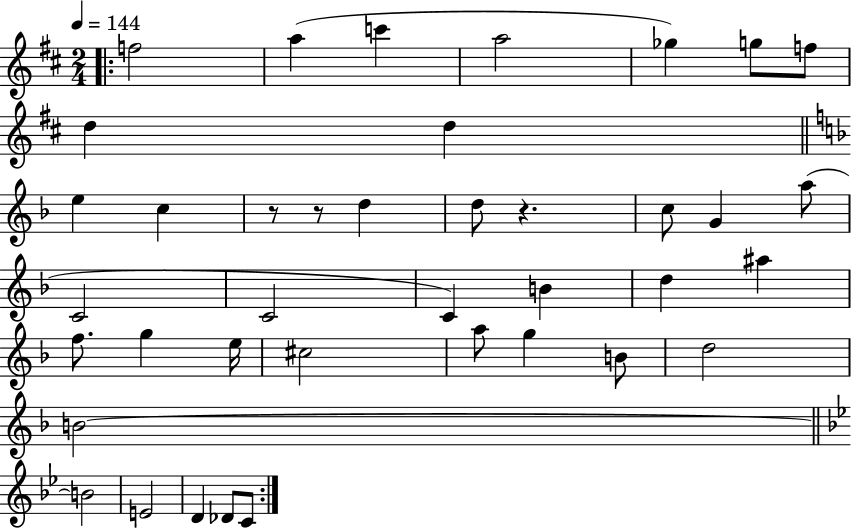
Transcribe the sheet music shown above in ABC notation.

X:1
T:
M:2/4
L:1/8
Q:1/4=144
K:D
|: =f4 | (a2 =c'2 | a4 | _g2) =g =f |
d2 d2 ||
K:Dm
e2 c2 | z z d2 | d z3 | c G2 (a |
C4 | C4 | C2) =B2 | d2 ^a2 |
f3/2 g2 e/2 | ^c4 | a g2 =B | d4 |
=B4- ||
K:Bb
=B4 | =E4 | D2 _D C :|